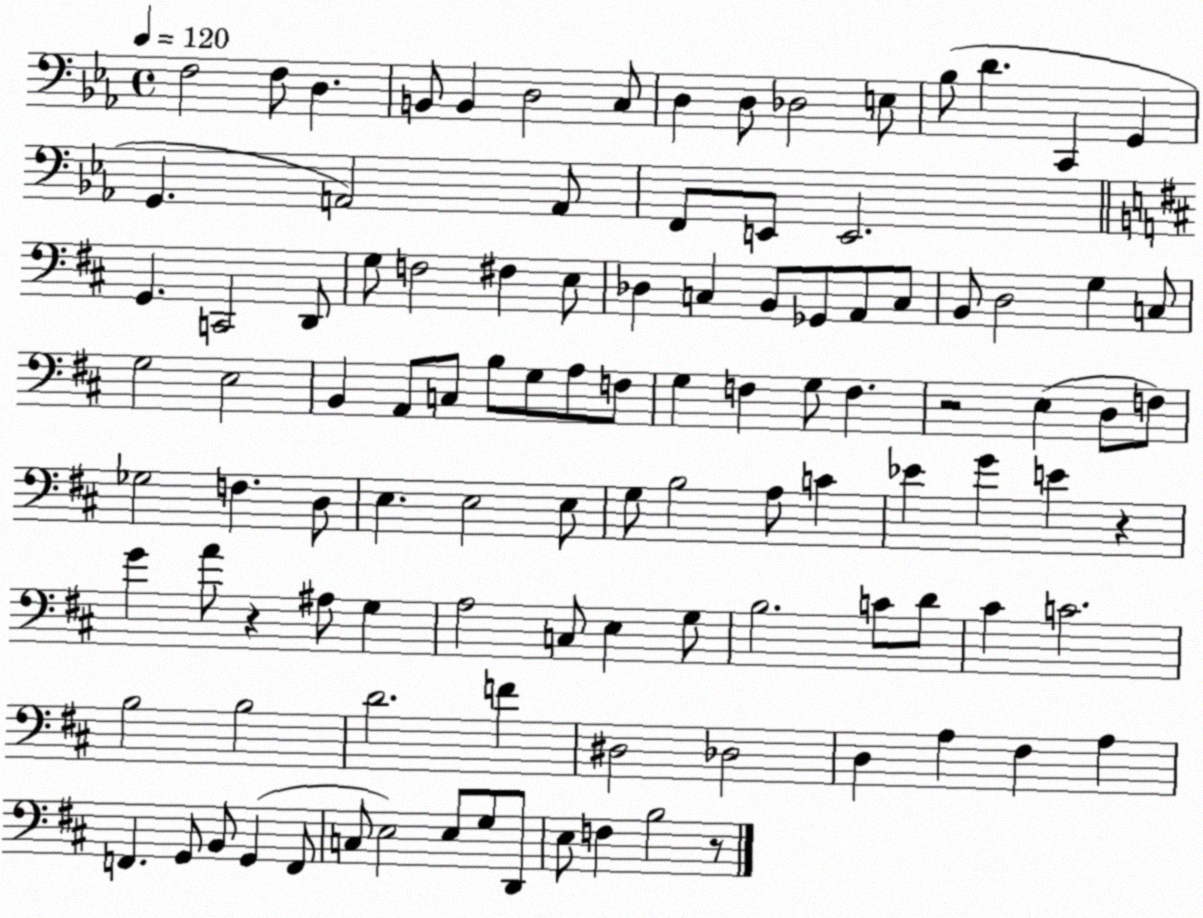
X:1
T:
M:C
L:1/8
Q:1/4=120
K:Eb clef=bass
F,4 F, D,3 | =B,, =B,,2 D,4 C, | D,2 D, _D,4 =E, | (B, D3 C,,2 G,,2 |
G,,3 =A,,4) =A,, | F,, =E,, =E,,6 ||
K:Bm clef=bass
G,,3 =C,,4 D,, | G, =F,4 ^F,2 E, | _D,2 =C,2 B,, _G,, A,, =C, | B,, D,4 G,2 =C, |
G,4 E,4 | B,,2 A,, =C, B, G, A, =F, | G,2 =F,2 G, =F,3 | z4 (E,2 D, =F,) |
_G,4 =F,3 D, | E,3 E,4 E, | G, B,4 A, =C2 | _E2 G2 =E2 z2 |
G2 A z2 ^A, G,2 | A,4 =C, E,2 G, | B,6 =C D | C2 =C6 |
B,4 B,4 | D6 =F2 | ^D,4 _D,4 | D,2 A,2 F,2 A,2 |
=F,,3 G,, B,, (G,,2 =F,, | =C, E,4) E, G, D,, | E, =F,2 B,4 z |]